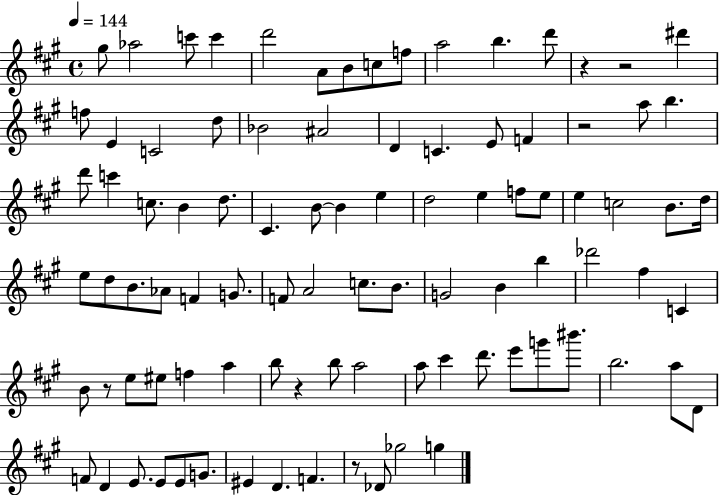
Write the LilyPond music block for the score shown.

{
  \clef treble
  \time 4/4
  \defaultTimeSignature
  \key a \major
  \tempo 4 = 144
  gis''8 aes''2 c'''8 c'''4 | d'''2 a'8 b'8 c''8 f''8 | a''2 b''4. d'''8 | r4 r2 dis'''4 | \break f''8 e'4 c'2 d''8 | bes'2 ais'2 | d'4 c'4. e'8 f'4 | r2 a''8 b''4. | \break d'''8 c'''4 c''8. b'4 d''8. | cis'4. b'8~ b'4 e''4 | d''2 e''4 f''8 e''8 | e''4 c''2 b'8. d''16 | \break e''8 d''8 b'8. aes'8 f'4 g'8. | f'8 a'2 c''8. b'8. | g'2 b'4 b''4 | des'''2 fis''4 c'4 | \break b'8 r8 e''8 eis''8 f''4 a''4 | b''8 r4 b''8 a''2 | a''8 cis'''4 d'''8. e'''8 g'''8 bis'''8. | b''2. a''8 d'8 | \break f'8 d'4 e'8. e'8 e'8 g'8. | eis'4 d'4. f'4. | r8 des'8 ges''2 g''4 | \bar "|."
}